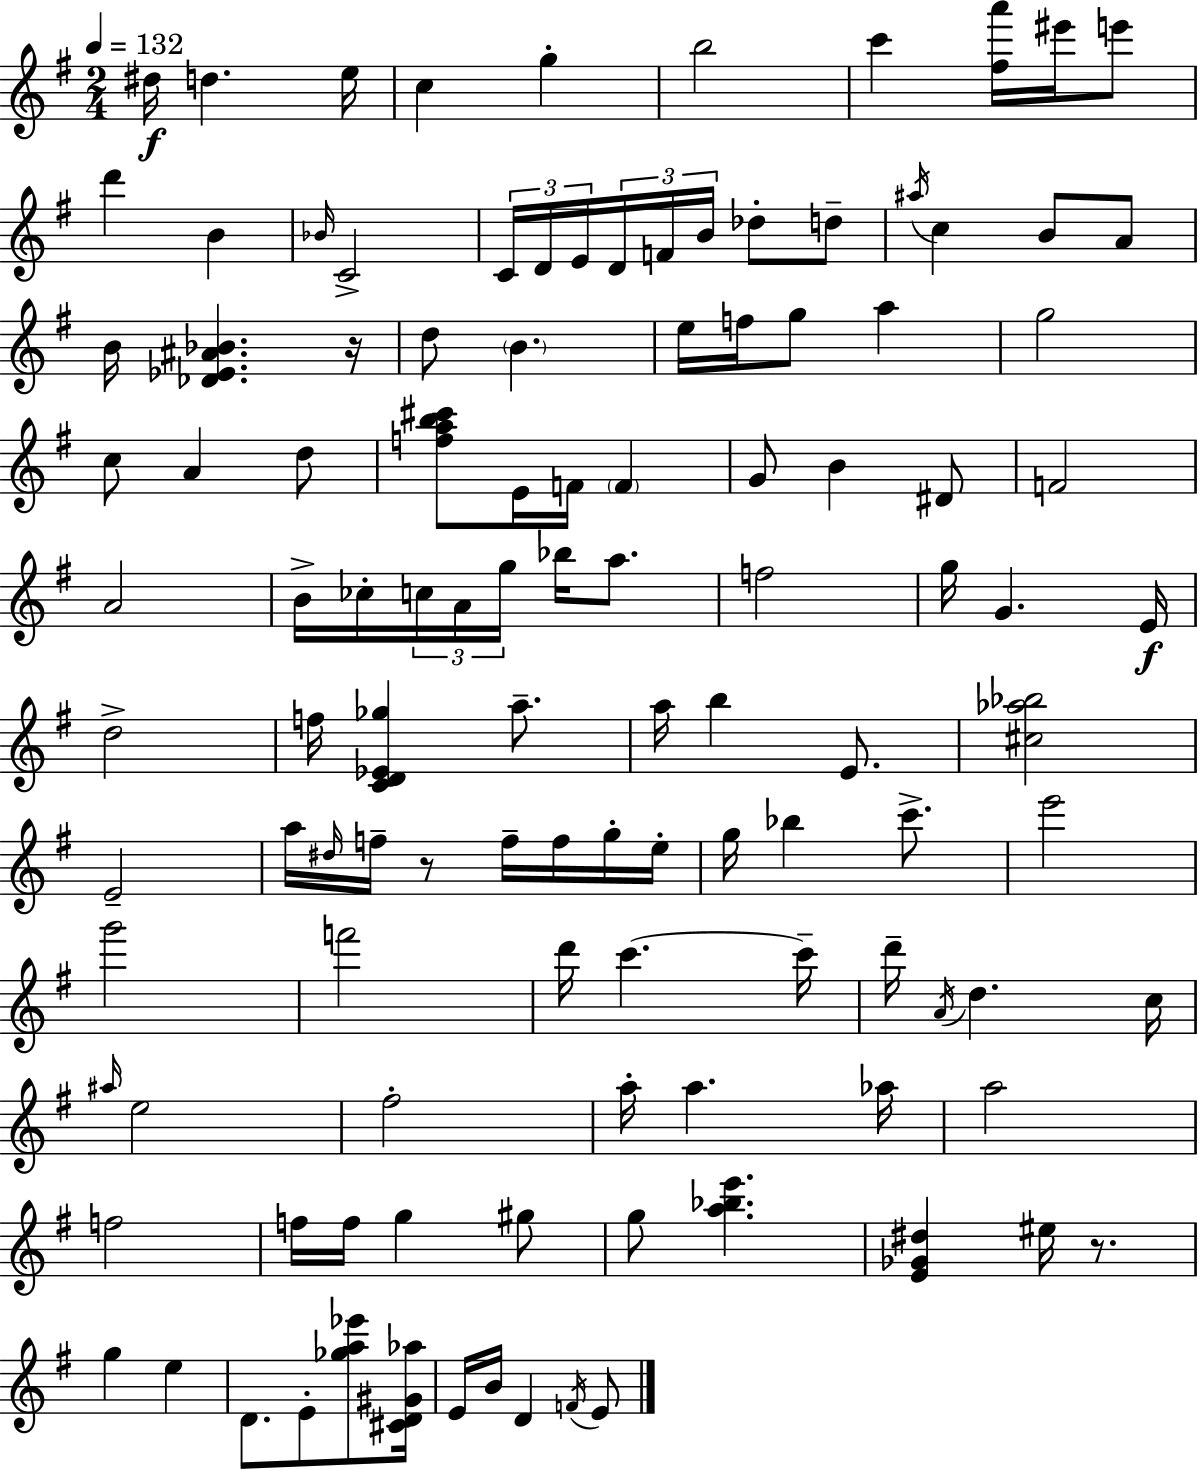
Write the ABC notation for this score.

X:1
T:
M:2/4
L:1/8
Q:1/4=132
K:G
!f!^d/2 =d3 e/2 | c2 .g2 | b4 | c'2 [fa']/2 ^e'/2 =e' |
d'2 B2 | {_B/2} !accent!C4 | (3C/2 D/2 E/2 (3D/2 =F/2 B/2 ._d !tenuto!=d | {/^a/2} c2 B =A |
B/2 [_D_E^A_B]3 z/2 | d B3 | e/2 =f/2 g a2 | g4 |
c A2 d | [=fab^c'] E/2 =F/2 =F2 | G B2 ^D | =F4 |
A4 | !accent!B/2 ._c/2 (3=c/2 A/2 g/2 _b/2 a3/2 | =f4 | g/2 G3 !f!E/2 |
!accent!d4 | =f/2 [CD_E_g]2 !tenuto!a3/2 | a/2 b2 E3/2 | [^c_a_b]4 |
!tenuto!E4 | a/2 {^d/2} !tenuto!=f/2 z !tenuto!=f/2 =f/2 .g/2 .e/2 | g/2 _b2 !accent!c'3/2 | e'4 |
g'4 | =f'4 | d'/2 c'3- !tenuto!c'/2 | !tenuto!d'/2 {/A/2} d3 c/2 |
{^a/2} e4 | .f4 | .a/2 a3 _a/2 | a4 |
=f4 | =f/2 =f/2 g2 ^g | g [a_be']3 | [E_G^d]2 ^e/2 z3/2 |
g2 e2 | D3/2 .E [_ga_e'] [^CD^G_a]/2 | E/2 B/2 D2 {/=F/2} E |]